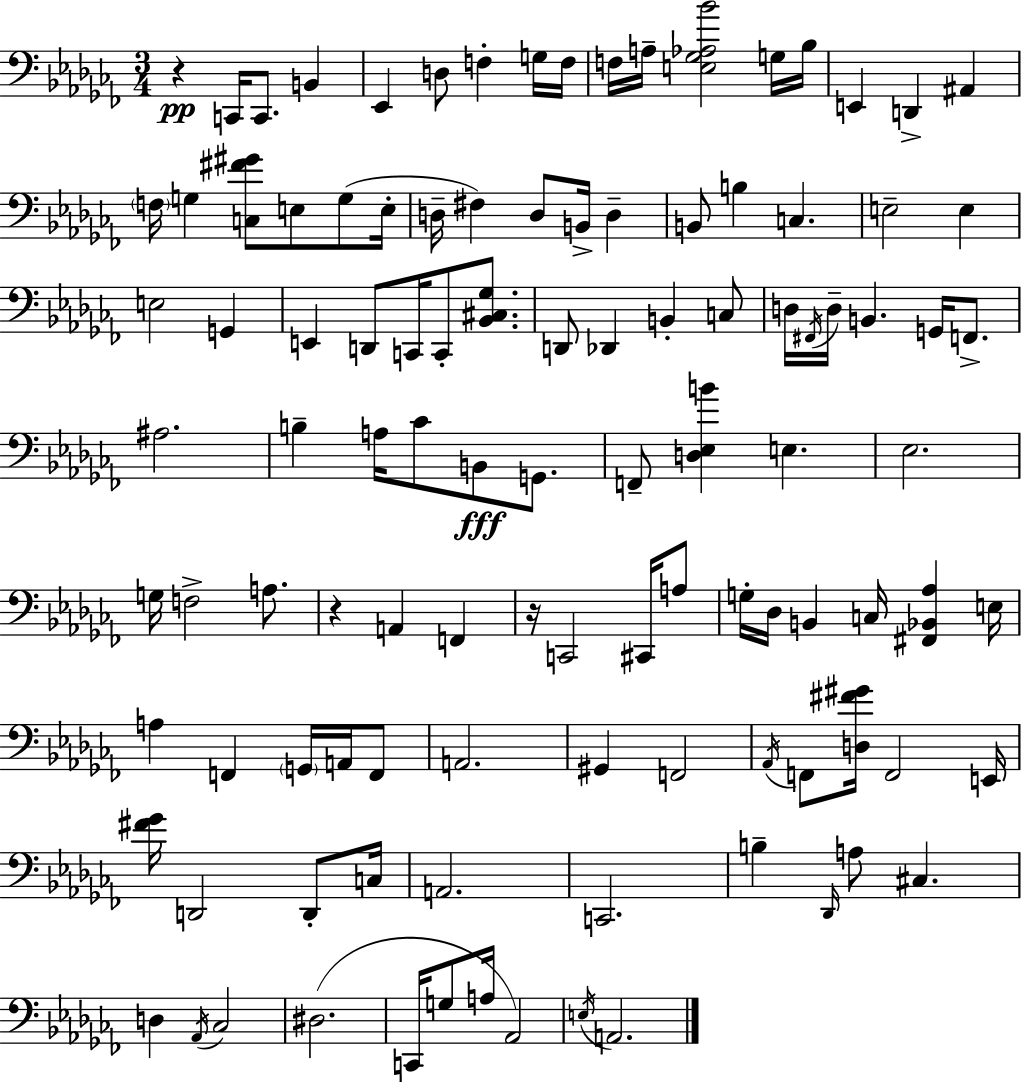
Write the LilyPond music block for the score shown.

{
  \clef bass
  \numericTimeSignature
  \time 3/4
  \key aes \minor
  r4\pp c,16 c,8. b,4 | ees,4 d8 f4-. g16 f16 | f16 a16-- <e ges aes bes'>2 g16 bes16 | e,4 d,4-> ais,4 | \break \parenthesize f16 g4 <c fis' gis'>8 e8 g8( e16-. | d16-- fis4) d8 b,16-> d4-- | b,8 b4 c4. | e2-- e4 | \break e2 g,4 | e,4 d,8 c,16 c,8-. <bes, cis ges>8. | d,8 des,4 b,4-. c8 | d16 \acciaccatura { fis,16 } d16-- b,4. g,16 f,8.-> | \break ais2. | b4-- a16 ces'8 b,8\fff g,8. | f,8-- <d ees b'>4 e4. | ees2. | \break g16 f2-> a8. | r4 a,4 f,4 | r16 c,2 cis,16 a8 | g16-. des16 b,4 c16 <fis, bes, aes>4 e16 | \break a4 f,4 \parenthesize g,16 a,16 f,8 | a,2. | gis,4 f,2 | \acciaccatura { aes,16 } f,8 <d fis' gis'>16 f,2 e,16 | \break <fis' ges'>16 d,2 d,8-. c16 | a,2. | c,2. | b4-- \grace { des,16 } a8 cis4. | \break d4 \acciaccatura { aes,16 } ces2 | dis2.( | c,16 g8 a16 aes,2) | \acciaccatura { e16 } a,2. | \break \bar "|."
}